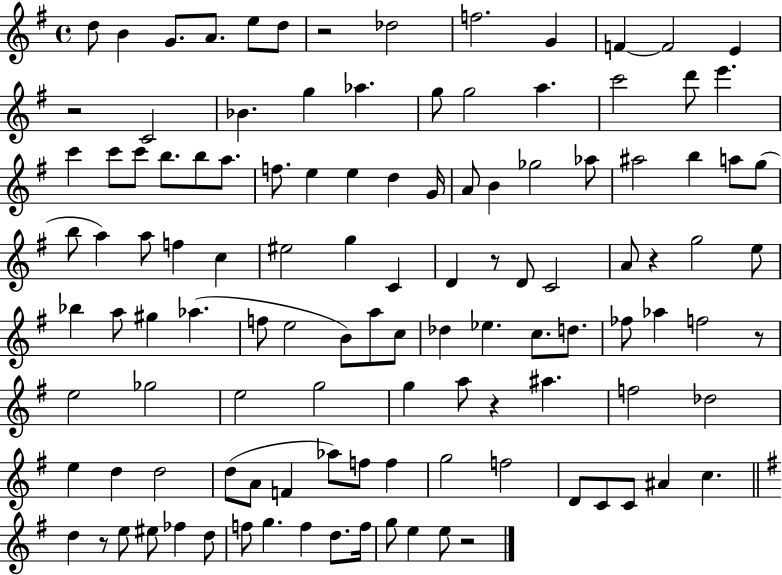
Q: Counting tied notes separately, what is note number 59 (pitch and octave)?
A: Ab5